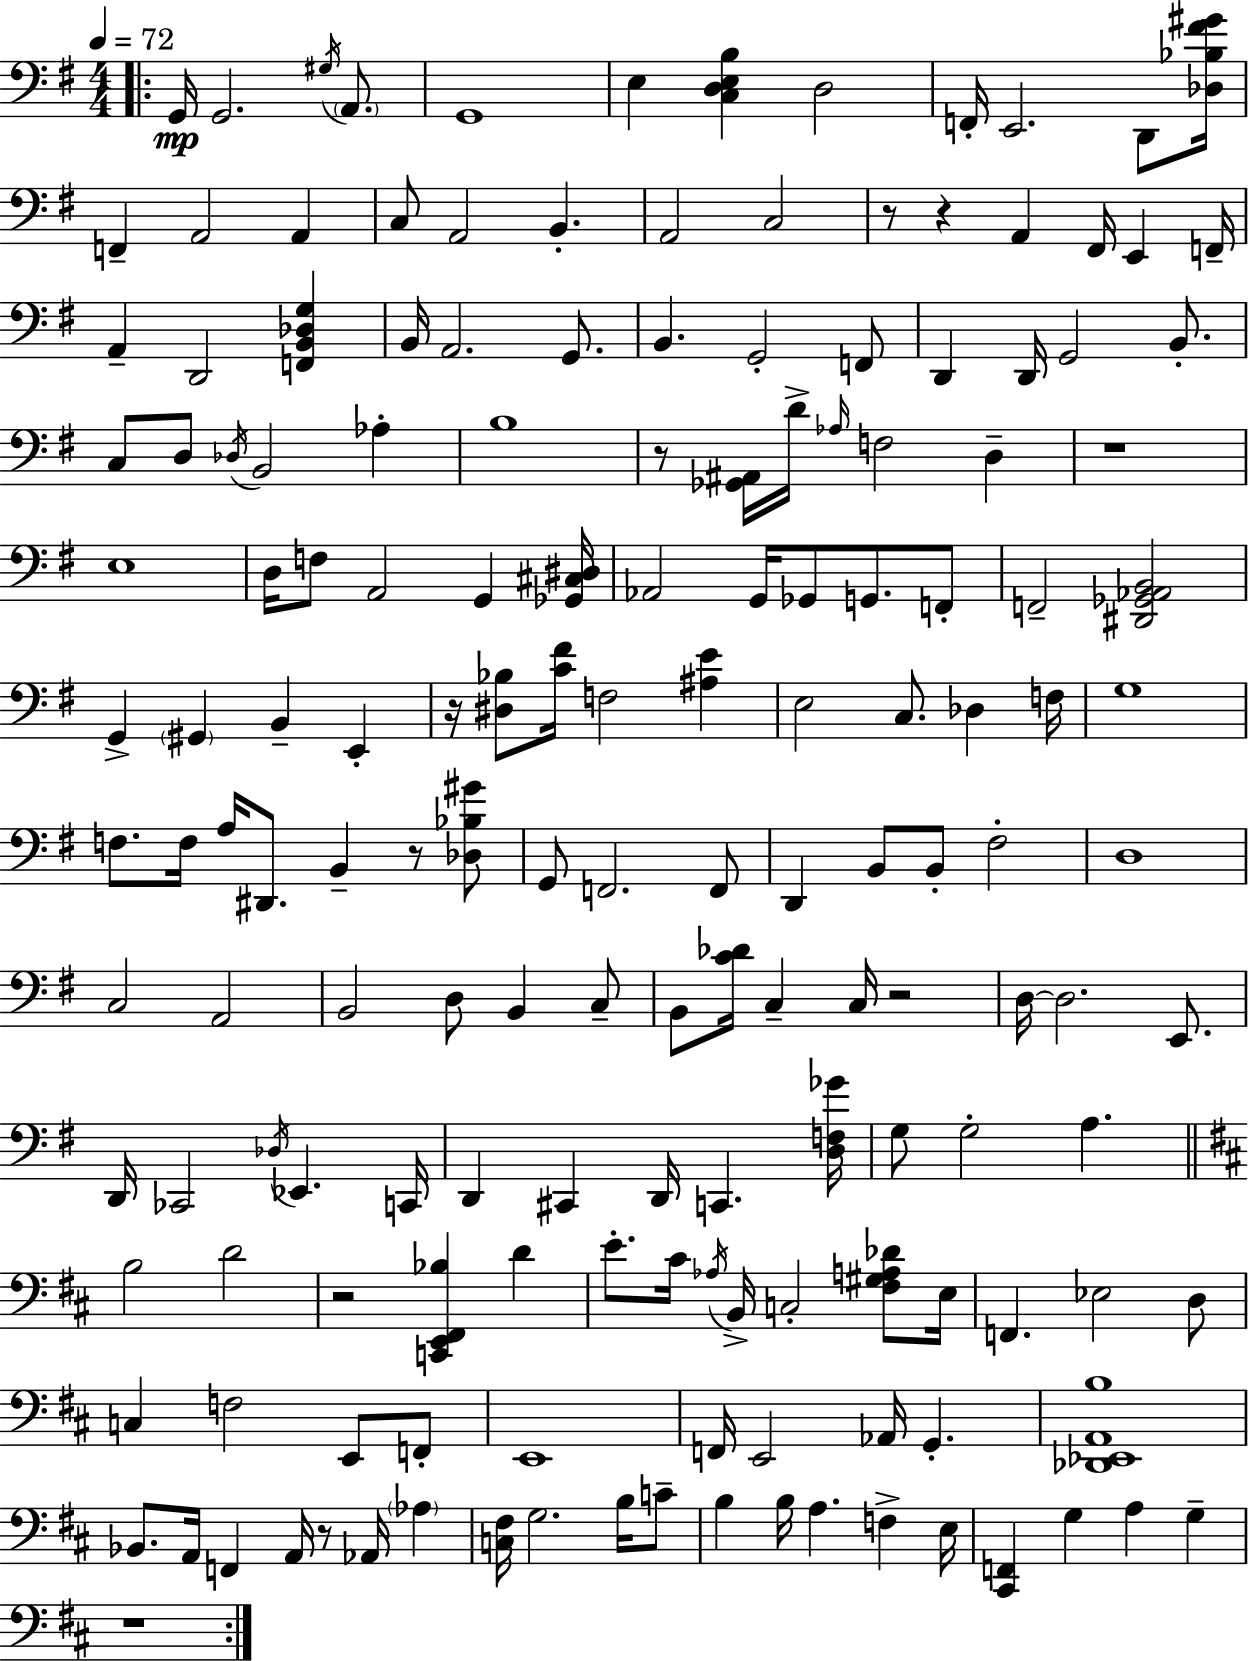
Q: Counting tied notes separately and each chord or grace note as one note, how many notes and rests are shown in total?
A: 167